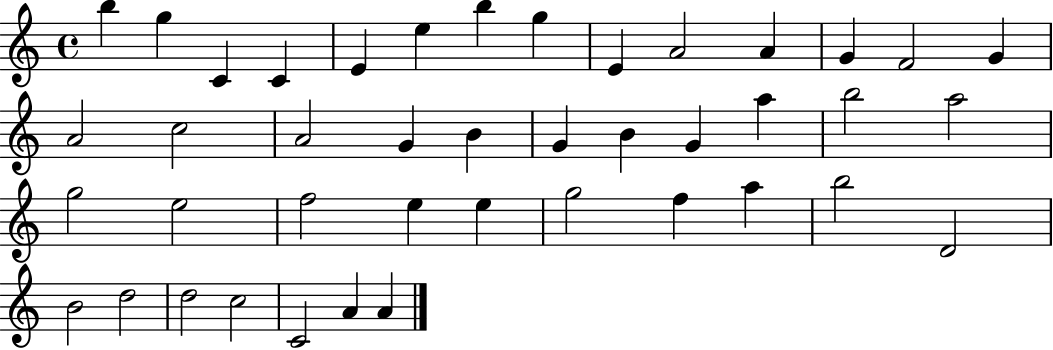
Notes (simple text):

B5/q G5/q C4/q C4/q E4/q E5/q B5/q G5/q E4/q A4/h A4/q G4/q F4/h G4/q A4/h C5/h A4/h G4/q B4/q G4/q B4/q G4/q A5/q B5/h A5/h G5/h E5/h F5/h E5/q E5/q G5/h F5/q A5/q B5/h D4/h B4/h D5/h D5/h C5/h C4/h A4/q A4/q